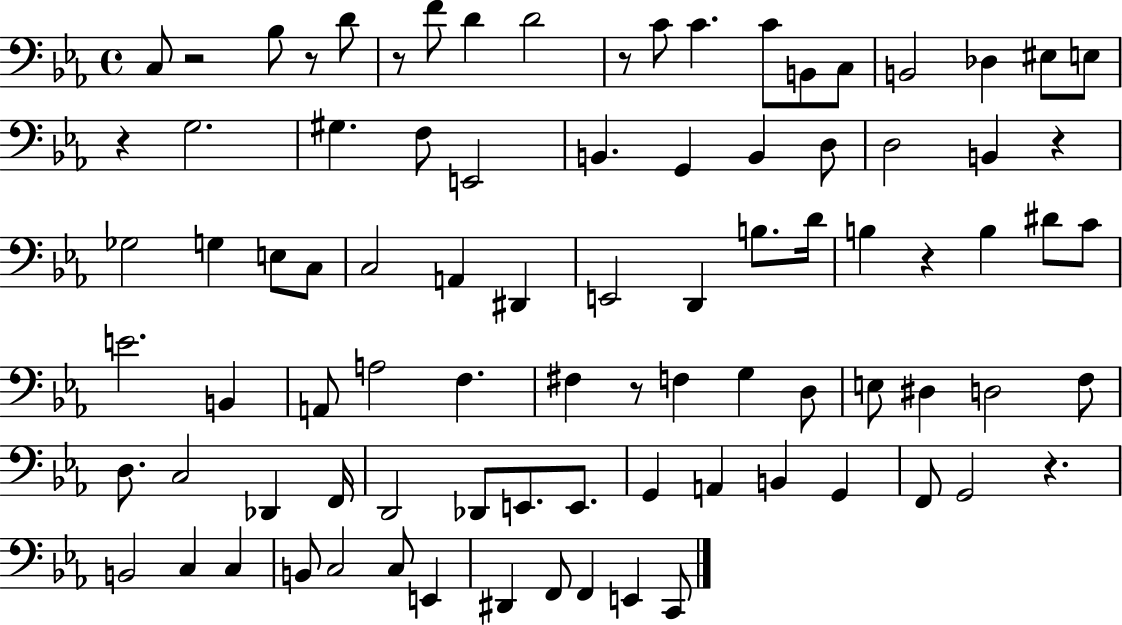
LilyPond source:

{
  \clef bass
  \time 4/4
  \defaultTimeSignature
  \key ees \major
  c8 r2 bes8 r8 d'8 | r8 f'8 d'4 d'2 | r8 c'8 c'4. c'8 b,8 c8 | b,2 des4 eis8 e8 | \break r4 g2. | gis4. f8 e,2 | b,4. g,4 b,4 d8 | d2 b,4 r4 | \break ges2 g4 e8 c8 | c2 a,4 dis,4 | e,2 d,4 b8. d'16 | b4 r4 b4 dis'8 c'8 | \break e'2. b,4 | a,8 a2 f4. | fis4 r8 f4 g4 d8 | e8 dis4 d2 f8 | \break d8. c2 des,4 f,16 | d,2 des,8 e,8. e,8. | g,4 a,4 b,4 g,4 | f,8 g,2 r4. | \break b,2 c4 c4 | b,8 c2 c8 e,4 | dis,4 f,8 f,4 e,4 c,8 | \bar "|."
}